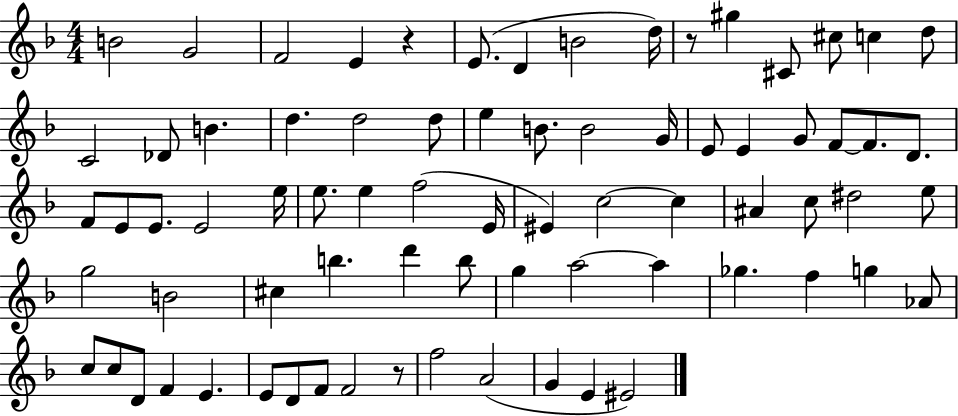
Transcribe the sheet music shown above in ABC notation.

X:1
T:
M:4/4
L:1/8
K:F
=B4 G4 | F4 E2 z2 | (E3/2 D2 =B4 d/2) | z ^g2 ^C ^c =c2 d |
C4 _D =B3 | d3 d4 d | e2 =B3/2 =B4 G/2 | E E2 G F- F3/2 D3/2 |
F E E3/2 E4 e/2 | e3/2 e2 (f4 E/2 | ^E2) c4- c2 | ^A2 c ^d4 e |
g4 =B4 | ^c2 =b3 d'2 =b | g2 a4- a2 | _g3 f2 =g2 _A |
c c D F2 E3 | E D F F4 z | f4 (A4 | G2 E2 ^E4) |]